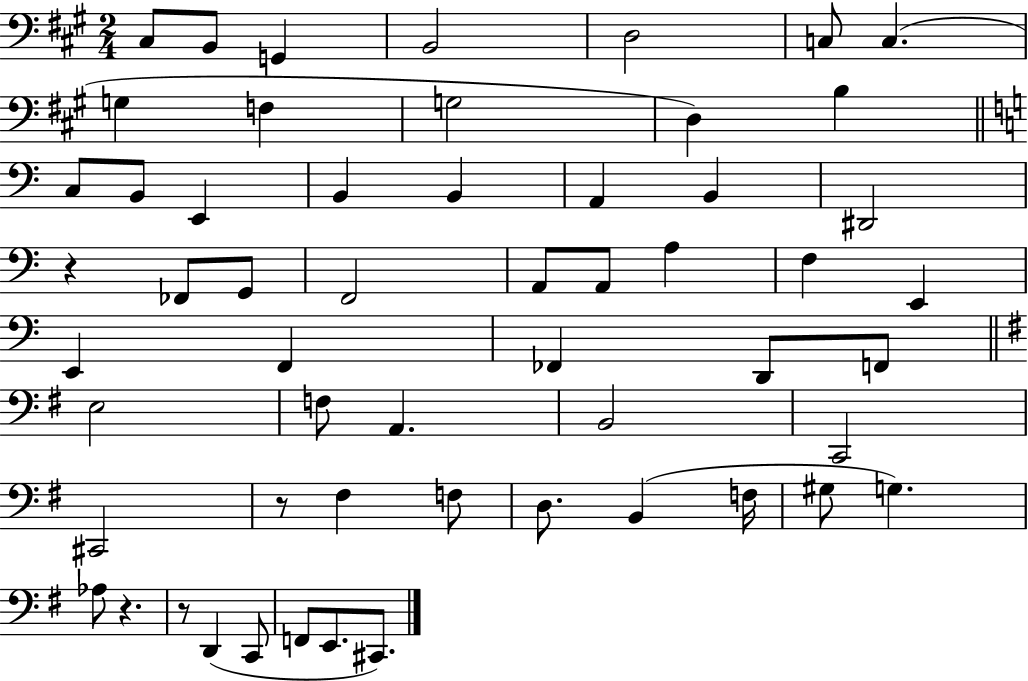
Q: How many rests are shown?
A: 4